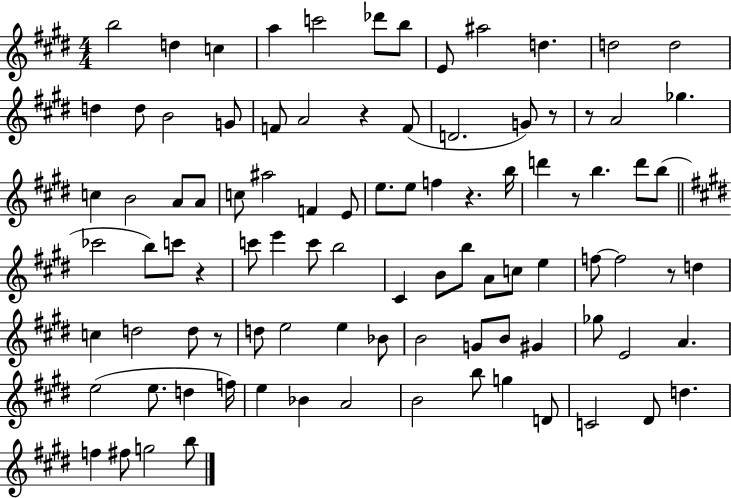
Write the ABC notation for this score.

X:1
T:
M:4/4
L:1/8
K:E
b4 =d2 =c2 | a2 =c'4 _d' b | E ^a4 =d3 | =d4 =d4 |
=d2 =d B4 =G | =F A4 z2 (=F | =D6 =G) z | z A4 _g3 |
=c2 B4 A A | =c ^a4 =F2 E | e3/2 e =f2 z3 b/2 | =d'2 z b3 =d' (b ||
K:E
_c'4 b) =c' z2 | =c' e'2 =c' b4 | C2 B b A =c e2 | =f- =f4 z =d2 |
=c2 =d4 =d z | =d e4 e2 _B | B4 =G B ^G2 | _g E4 A3 |
(e4 e3/2 =d2 =f/2) | e2 _B2 A4 | B4 b =g2 =D | =C4 D =d3 |
=f2 ^f =g4 b |]